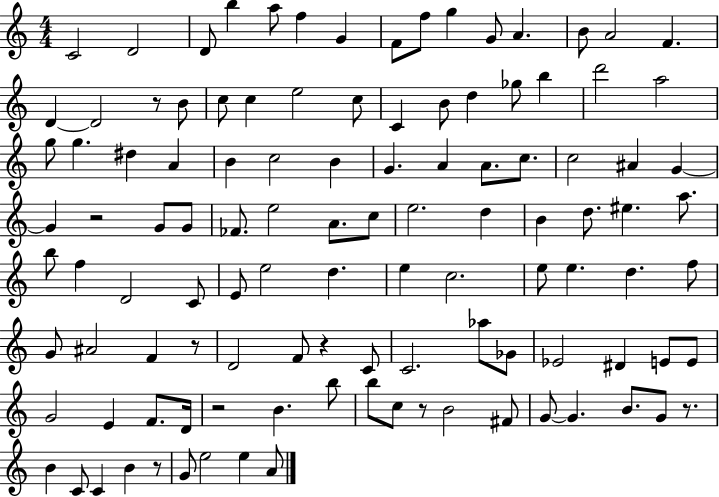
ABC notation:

X:1
T:
M:4/4
L:1/8
K:C
C4 D4 | D b2 a f2 G2 | F f g2 G A3 | B A4 F3 |
D2- D4 z B | c c2 e4 c | C2 B d2 _g b2 | d'4 a4 |
g g3 ^d2 A2 | B2 c4 B2 | G3 A2 A3/2 c3/2 | c4 ^A2 G2- |
G2 z4 G G | _F3/2 e4 A3/2 c | e6 d2 | B2 d3/2 ^e3 a3/2 |
b f2 D4 C | E e4 d3 | e2 c6 | e e3 d3 f |
G ^A4 F2 z | D4 F z2 C | C6 _a _G | _E4 ^D2 =E =E |
G4 E2 F3/2 D/2 | z4 B3 b | b c z B4 ^F | G- G3 B3/2 G z3/2 |
B2 C C2 B2 z | G e4 e2 A |]